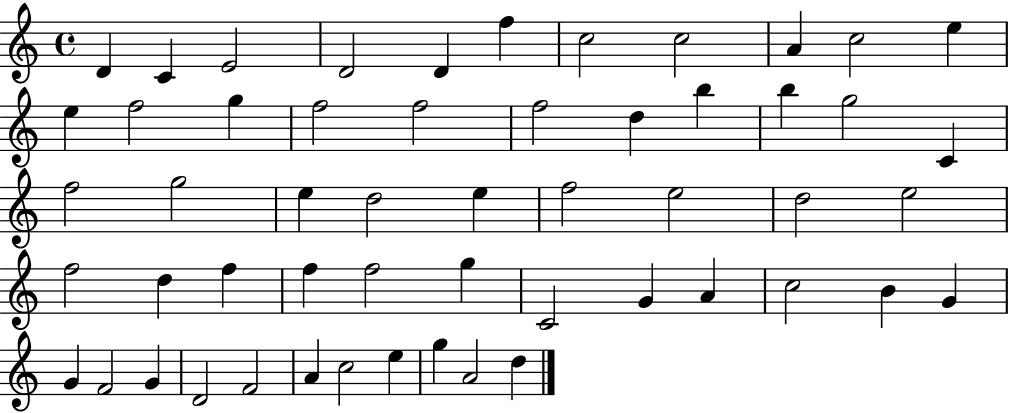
X:1
T:
M:C
L:1/8
K:C
D2 C2 E4 | D4 D2 f2 | c4 c4 | A2 c4 e2 |
e2 f4 g2 | f4 f4 | f4 d2 b2 | b2 g4 C2 |
f4 g4 | e2 d4 e2 | f4 e4 | d4 e4 |
f4 d2 f2 | f2 f4 g2 | C4 G2 A2 | c4 B2 G2 |
G2 F4 G2 | D4 F4 | A2 c4 e2 | g2 A4 d2 |]